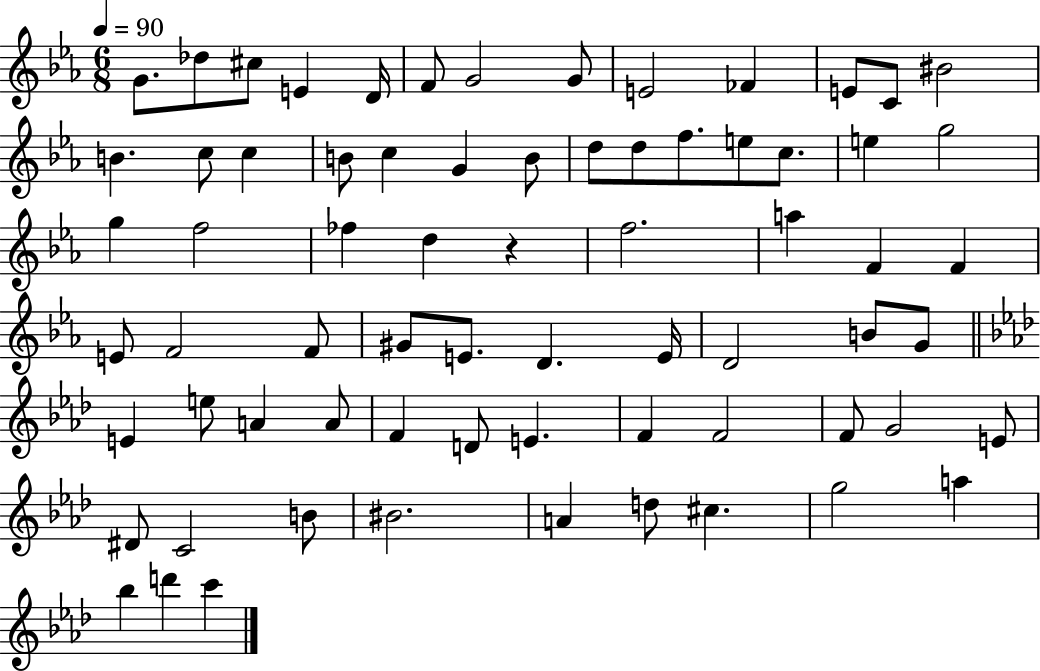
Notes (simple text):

G4/e. Db5/e C#5/e E4/q D4/s F4/e G4/h G4/e E4/h Fb4/q E4/e C4/e B#4/h B4/q. C5/e C5/q B4/e C5/q G4/q B4/e D5/e D5/e F5/e. E5/e C5/e. E5/q G5/h G5/q F5/h Fb5/q D5/q R/q F5/h. A5/q F4/q F4/q E4/e F4/h F4/e G#4/e E4/e. D4/q. E4/s D4/h B4/e G4/e E4/q E5/e A4/q A4/e F4/q D4/e E4/q. F4/q F4/h F4/e G4/h E4/e D#4/e C4/h B4/e B#4/h. A4/q D5/e C#5/q. G5/h A5/q Bb5/q D6/q C6/q